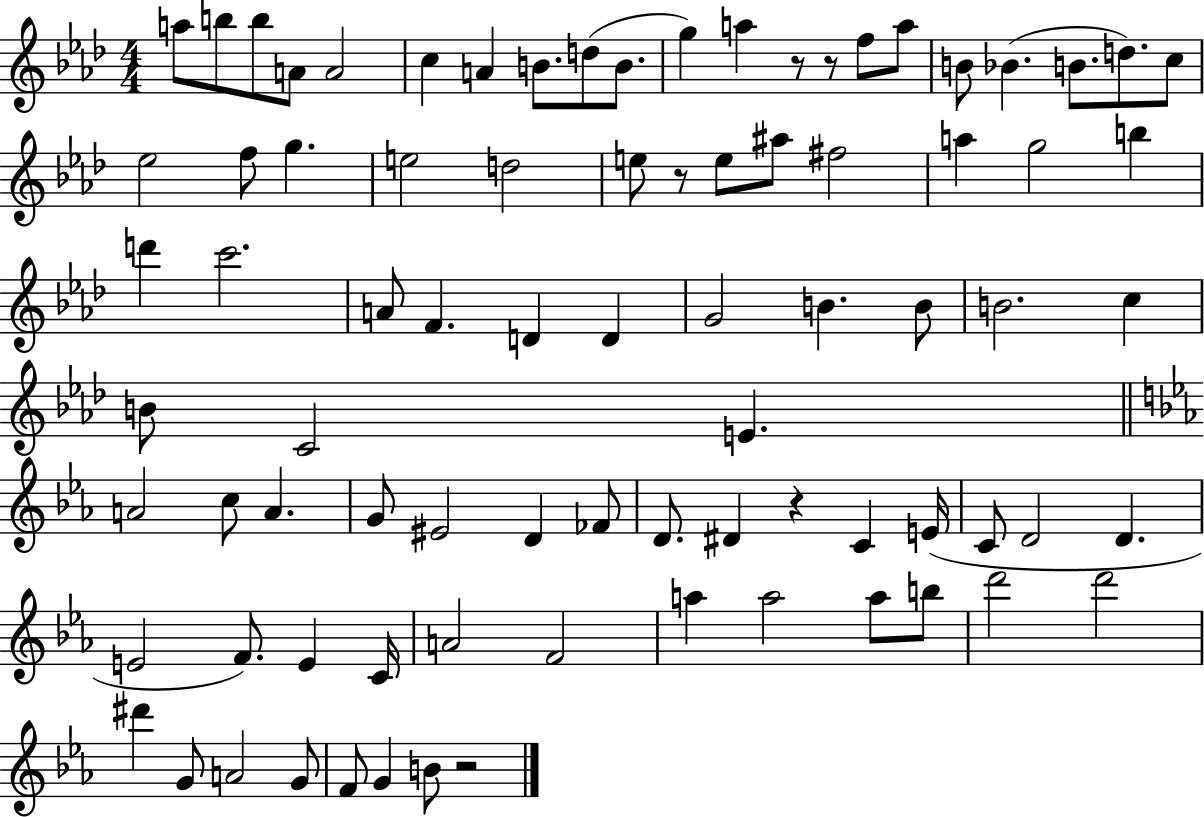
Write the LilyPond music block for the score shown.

{
  \clef treble
  \numericTimeSignature
  \time 4/4
  \key aes \major
  a''8 b''8 b''8 a'8 a'2 | c''4 a'4 b'8. d''8( b'8. | g''4) a''4 r8 r8 f''8 a''8 | b'8 bes'4.( b'8. d''8.) c''8 | \break ees''2 f''8 g''4. | e''2 d''2 | e''8 r8 e''8 ais''8 fis''2 | a''4 g''2 b''4 | \break d'''4 c'''2. | a'8 f'4. d'4 d'4 | g'2 b'4. b'8 | b'2. c''4 | \break b'8 c'2 e'4. | \bar "||" \break \key ees \major a'2 c''8 a'4. | g'8 eis'2 d'4 fes'8 | d'8. dis'4 r4 c'4 e'16( | c'8 d'2 d'4. | \break e'2 f'8.) e'4 c'16 | a'2 f'2 | a''4 a''2 a''8 b''8 | d'''2 d'''2 | \break dis'''4 g'8 a'2 g'8 | f'8 g'4 b'8 r2 | \bar "|."
}